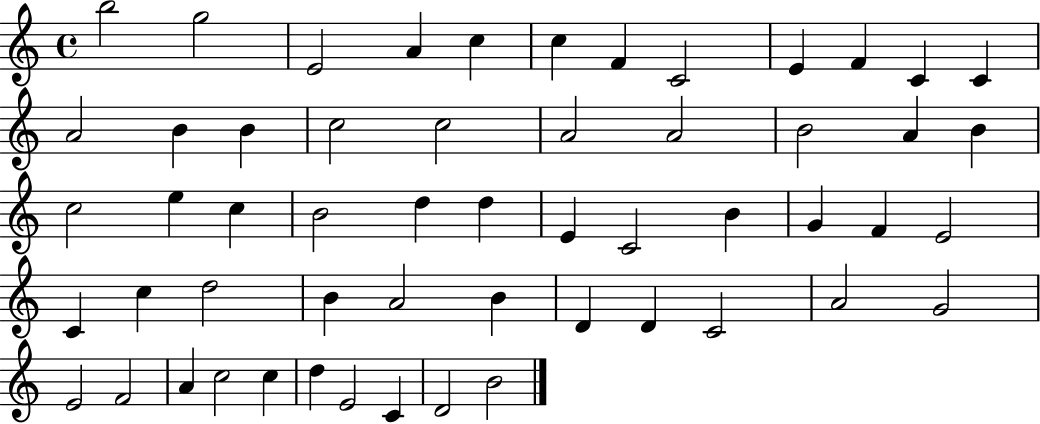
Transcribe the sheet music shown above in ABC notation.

X:1
T:
M:C
L:1/8
K:C
b4 g4 | E4 A2 c2 | c2 F2 C4 | E2 F2 C2 C2 |
A4 B2 B2 | c4 c4 | A4 A4 | B4 A2 B2 |
c4 e2 c2 | B4 d2 d2 | E2 C4 B2 | G2 F2 E4 |
C2 c2 d4 | B2 A4 B2 | D2 D2 C4 | A4 G4 |
E4 F4 | A2 c4 c2 | d2 E4 C2 | D4 B4 |]